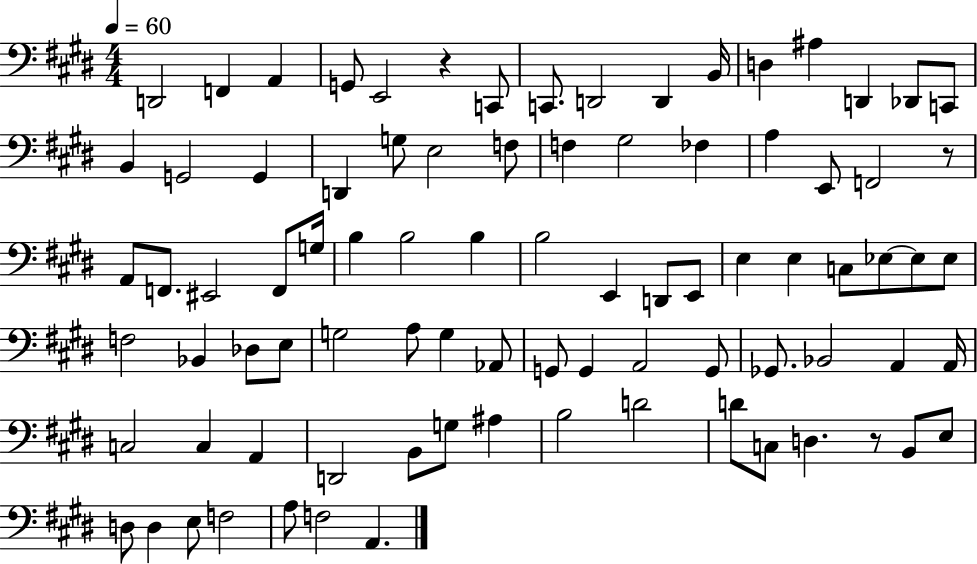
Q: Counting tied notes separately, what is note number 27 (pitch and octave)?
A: E2